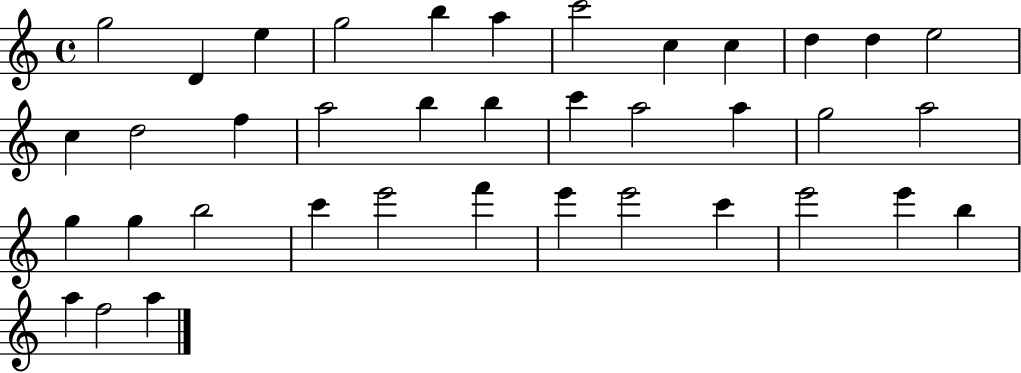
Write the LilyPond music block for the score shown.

{
  \clef treble
  \time 4/4
  \defaultTimeSignature
  \key c \major
  g''2 d'4 e''4 | g''2 b''4 a''4 | c'''2 c''4 c''4 | d''4 d''4 e''2 | \break c''4 d''2 f''4 | a''2 b''4 b''4 | c'''4 a''2 a''4 | g''2 a''2 | \break g''4 g''4 b''2 | c'''4 e'''2 f'''4 | e'''4 e'''2 c'''4 | e'''2 e'''4 b''4 | \break a''4 f''2 a''4 | \bar "|."
}